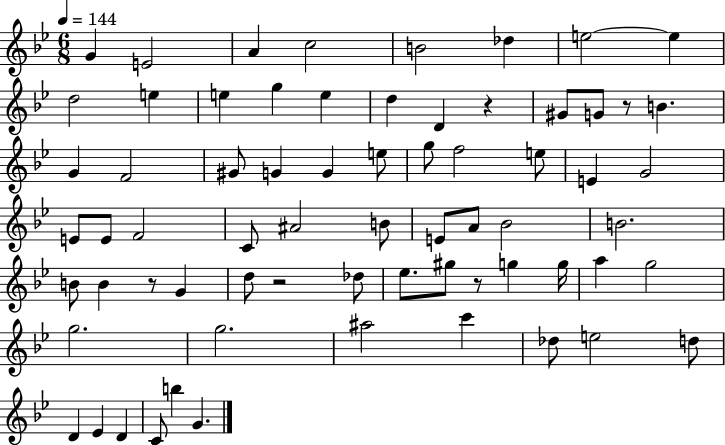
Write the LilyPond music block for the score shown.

{
  \clef treble
  \numericTimeSignature
  \time 6/8
  \key bes \major
  \tempo 4 = 144
  g'4 e'2 | a'4 c''2 | b'2 des''4 | e''2~ e''4 | \break d''2 e''4 | e''4 g''4 e''4 | d''4 d'4 r4 | gis'8 g'8 r8 b'4. | \break g'4 f'2 | gis'8 g'4 g'4 e''8 | g''8 f''2 e''8 | e'4 g'2 | \break e'8 e'8 f'2 | c'8 ais'2 b'8 | e'8 a'8 bes'2 | b'2. | \break b'8 b'4 r8 g'4 | d''8 r2 des''8 | ees''8. gis''8 r8 g''4 g''16 | a''4 g''2 | \break g''2. | g''2. | ais''2 c'''4 | des''8 e''2 d''8 | \break d'4 ees'4 d'4 | c'8 b''4 g'4. | \bar "|."
}